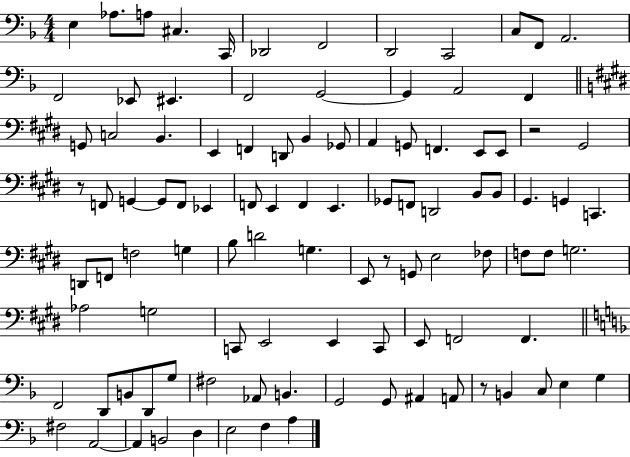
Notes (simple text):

E3/q Ab3/e. A3/e C#3/q. C2/s Db2/h F2/h D2/h C2/h C3/e F2/e A2/h. F2/h Eb2/e E#2/q. F2/h G2/h G2/q A2/h F2/q G2/e C3/h B2/q. E2/q F2/q D2/e B2/q Gb2/e A2/q G2/e F2/q. E2/e E2/e R/h G#2/h R/e F2/e G2/q G2/e F2/e Eb2/q F2/e E2/q F2/q E2/q. Gb2/e F2/e D2/h B2/e B2/e G#2/q. G2/q C2/q. D2/e F2/e F3/h G3/q B3/e D4/h G3/q. E2/e R/e G2/e E3/h Fb3/e F3/e F3/e G3/h. Ab3/h G3/h C2/e E2/h E2/q C2/e E2/e F2/h F2/q. F2/h D2/e B2/e D2/e G3/e F#3/h Ab2/e B2/q. G2/h G2/e A#2/q A2/e R/e B2/q C3/e E3/q G3/q F#3/h A2/h A2/q B2/h D3/q E3/h F3/q A3/q